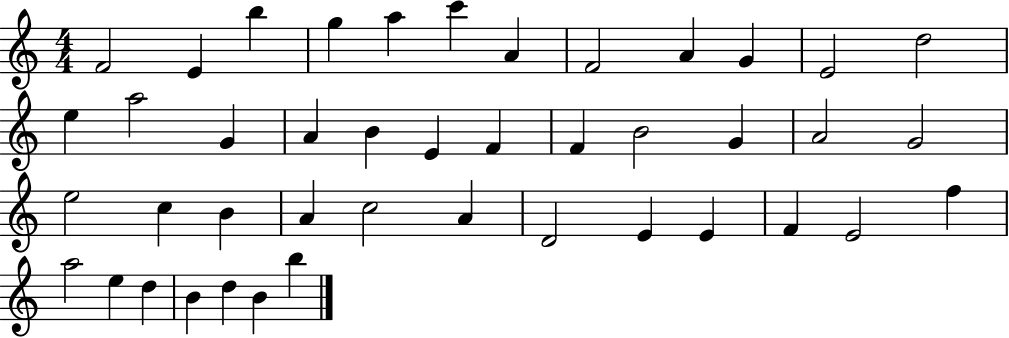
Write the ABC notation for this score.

X:1
T:
M:4/4
L:1/8
K:C
F4 E2 b2 | g2 a2 c'2 A2 | F4 A2 G2 | E4 d4 |
e2 a4 G2 | A2 B2 E2 F2 | F2 B4 G2 | A4 G4 |
e4 c2 B2 | A2 c4 A2 | D4 E2 E2 | F2 E4 f2 |
a4 e2 d2 | B2 d2 B2 b2 |]